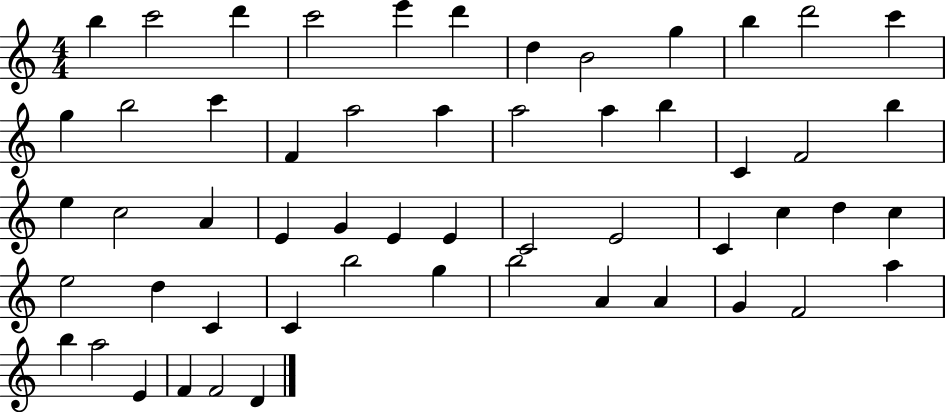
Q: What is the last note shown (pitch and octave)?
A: D4